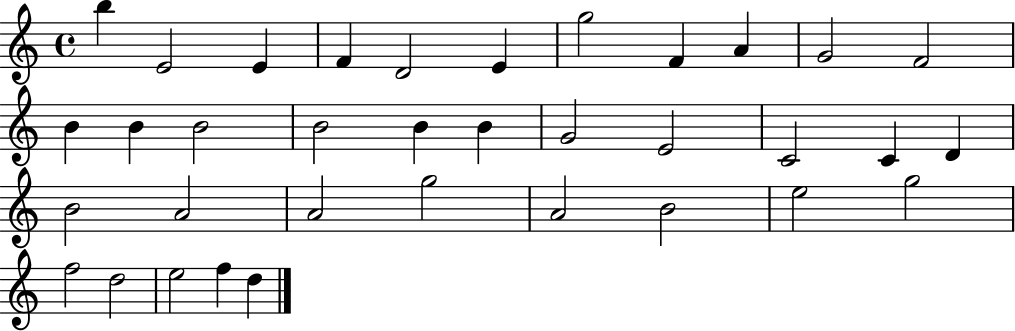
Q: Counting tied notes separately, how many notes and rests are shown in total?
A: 35